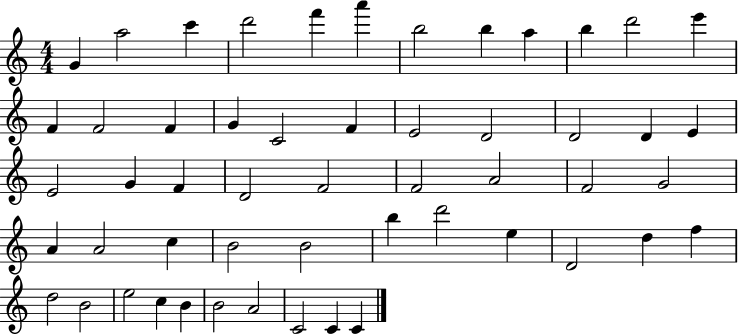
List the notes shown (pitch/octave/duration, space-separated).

G4/q A5/h C6/q D6/h F6/q A6/q B5/h B5/q A5/q B5/q D6/h E6/q F4/q F4/h F4/q G4/q C4/h F4/q E4/h D4/h D4/h D4/q E4/q E4/h G4/q F4/q D4/h F4/h F4/h A4/h F4/h G4/h A4/q A4/h C5/q B4/h B4/h B5/q D6/h E5/q D4/h D5/q F5/q D5/h B4/h E5/h C5/q B4/q B4/h A4/h C4/h C4/q C4/q